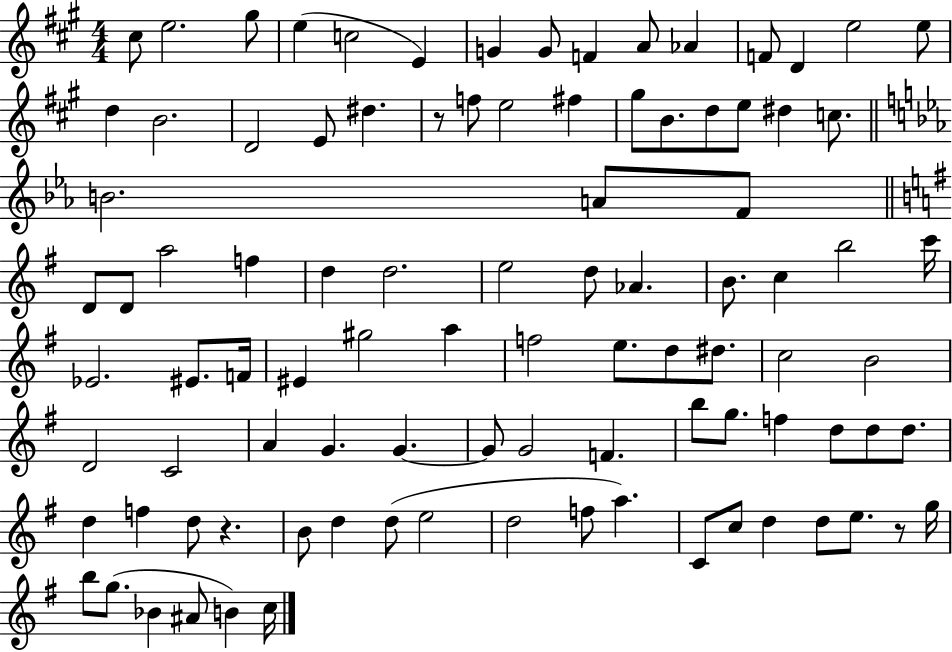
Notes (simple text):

C#5/e E5/h. G#5/e E5/q C5/h E4/q G4/q G4/e F4/q A4/e Ab4/q F4/e D4/q E5/h E5/e D5/q B4/h. D4/h E4/e D#5/q. R/e F5/e E5/h F#5/q G#5/e B4/e. D5/e E5/e D#5/q C5/e. B4/h. A4/e F4/e D4/e D4/e A5/h F5/q D5/q D5/h. E5/h D5/e Ab4/q. B4/e. C5/q B5/h C6/s Eb4/h. E#4/e. F4/s E#4/q G#5/h A5/q F5/h E5/e. D5/e D#5/e. C5/h B4/h D4/h C4/h A4/q G4/q. G4/q. G4/e G4/h F4/q. B5/e G5/e. F5/q D5/e D5/e D5/e. D5/q F5/q D5/e R/q. B4/e D5/q D5/e E5/h D5/h F5/e A5/q. C4/e C5/e D5/q D5/e E5/e. R/e G5/s B5/e G5/e. Bb4/q A#4/e B4/q C5/s